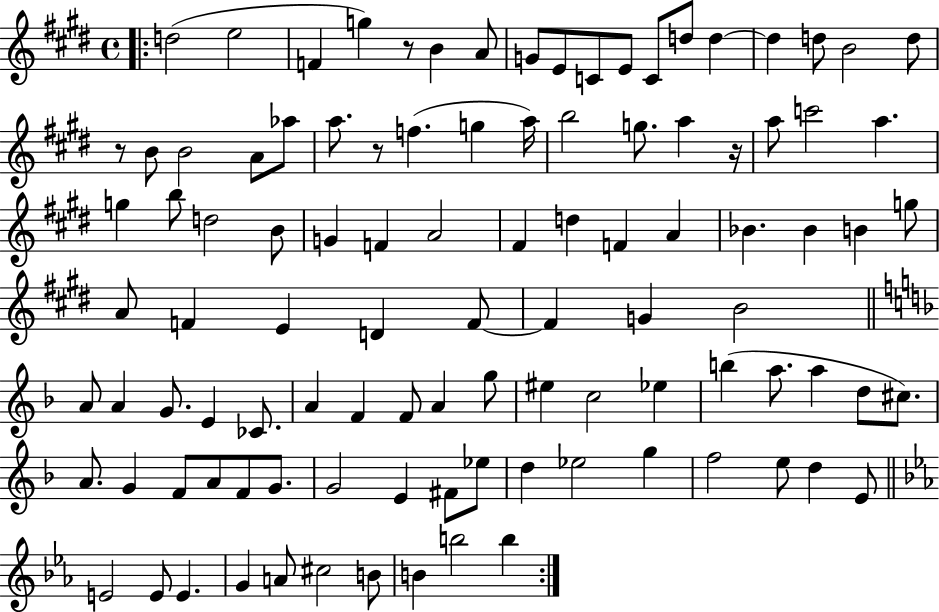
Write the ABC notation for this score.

X:1
T:
M:C
L:1/8
K:E
|: (=d4 e4 | =F2 =g2) z B2 A | =G E =C E =C =d =d2- | =d2 =d B4 =d |
z B B4 A _a | a3/2 z (=f3 =g2 a/2) | b4 =g3/2 a2 z/2 | a =c'4 a3 |
=g2 b =d4 B | =G2 =F2 A4 | F2 =d2 =F2 A2 | _B3 _B2 =B2 =g |
A =F2 E2 =D2 =F- | =F2 =G2 B4 ||
K:F
A A2 G3/2 E2 _C3/2 | A2 F2 F A2 g | ^e2 c4 _e2 | (=b2 a3/2 a2 d ^c3/2) |
A3/2 G2 F A F G3/2 | G4 E2 ^F _e | d2 _e4 g2 | f4 e d2 E ||
K:Cm
=E4 =E =E3 | G2 =A ^c4 =B | =B2 =b4 =b2 :|